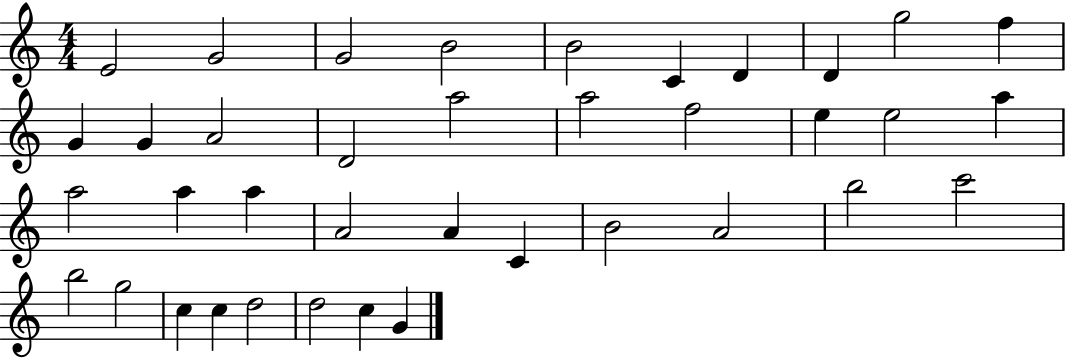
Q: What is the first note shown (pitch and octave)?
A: E4